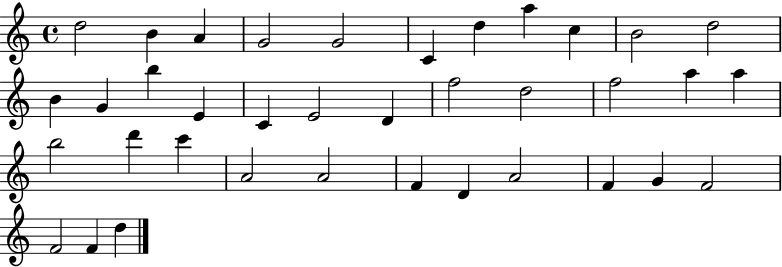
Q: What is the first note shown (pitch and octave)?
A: D5